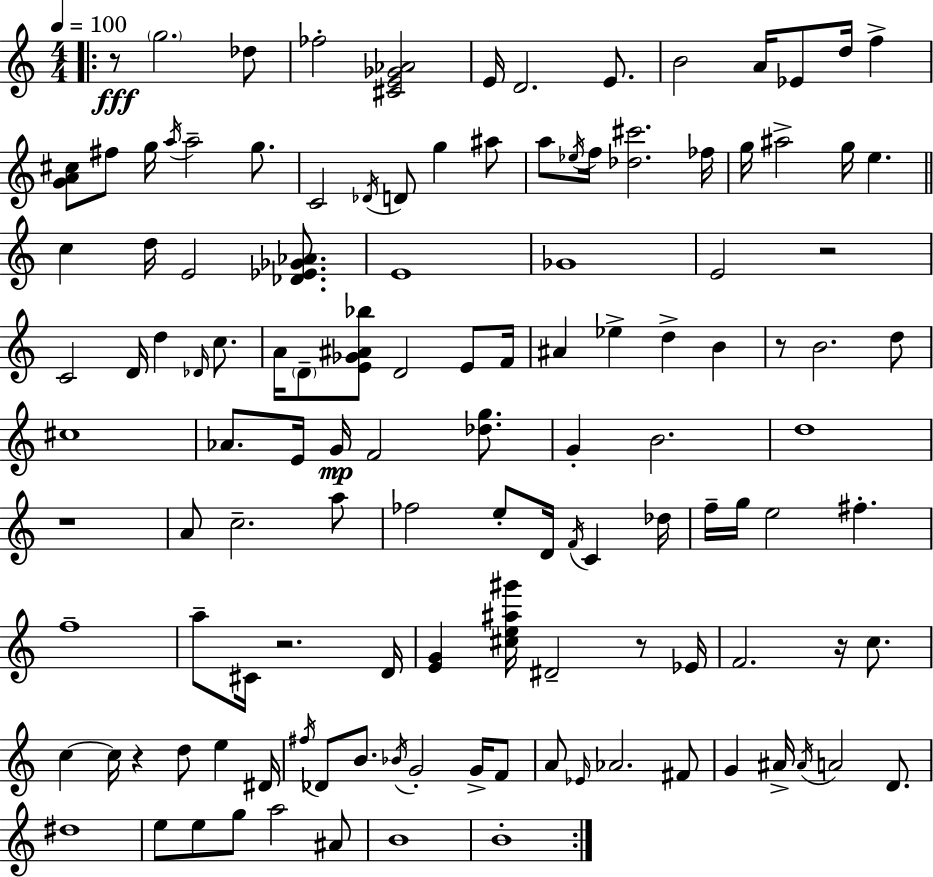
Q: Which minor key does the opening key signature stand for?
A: A minor